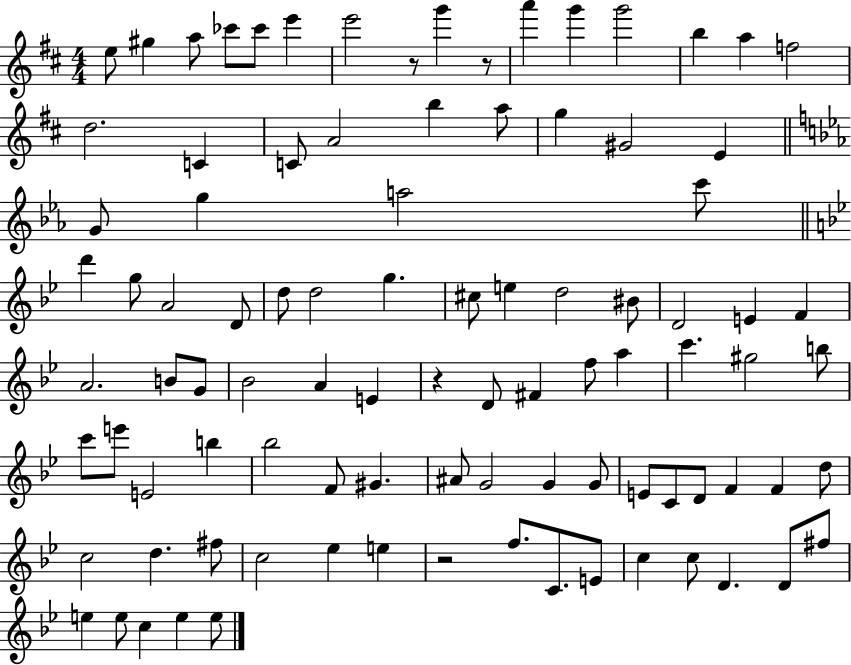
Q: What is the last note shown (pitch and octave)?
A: E5